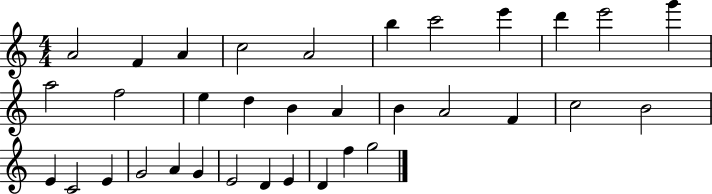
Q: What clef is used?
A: treble